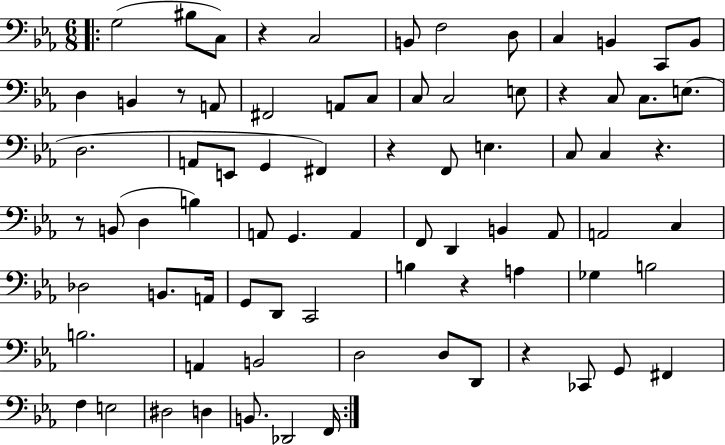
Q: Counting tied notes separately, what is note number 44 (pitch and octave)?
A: C3